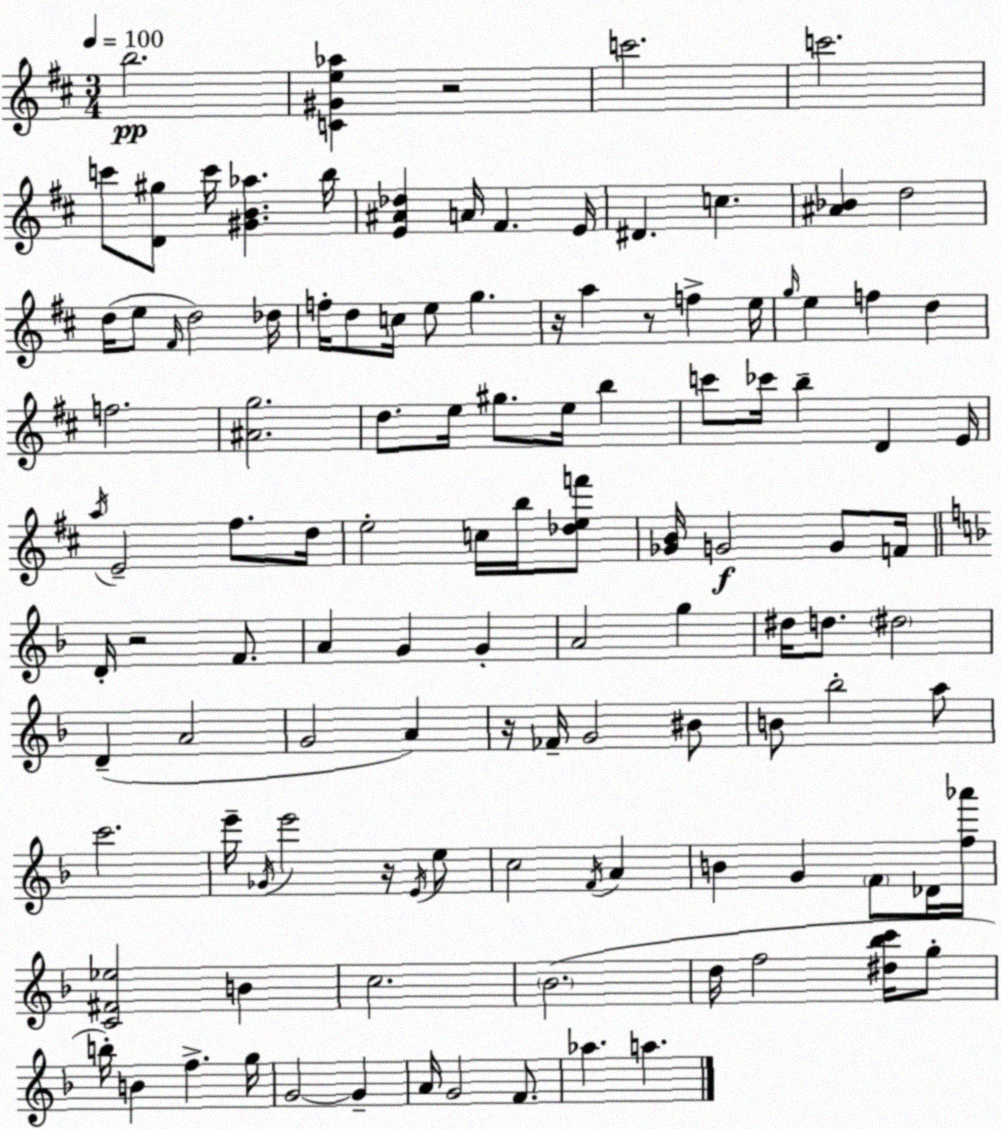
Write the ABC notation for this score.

X:1
T:
M:3/4
L:1/8
Q:1/4=100
K:D
!pp!b6 | [=C^Ge_a]2 z4 | =c'6 | =c'6 |
=c' [D^g] =c'/2 [^GB_a]3 b/2 | [E^A_d]2 =A/2 F3 E/2 | ^D3 =c3 | [^A_B]2 d4 |
(d/2 e {F/2} d4) _d/2 | .=f/2 d =c/2 e g3 | z/2 a2 z !accent!=f2 e/2 | {g/2} e2 =f2 d2 |
=f6 | [^Ag]6 | d3/2 e/2 ^g3/2 e/2 b2 | =c' _c'/2 !tenuto!b2 D2 E/2 |
{/a/2} !tenuto!E4 f3/2 d/2 | .e4 =c/2 b/2 [_de=f'] | [_GB]/2 !f!=G4 =G =F/2 ||
K:F
.D/2 z4 F3/2 | A2 G2 .G2 | A4 g2 | ^d/2 =d3/2 ^d4 |
(!tenuto!D2 A4 | G4 A2) | z/2 !tenuto!_F/2 G4 ^B | =B ._b4 a |
c'6 | !tenuto!e'/2 {/_G/2} e'4 z/2 {/E/2} e | c4 {/F/2} A2 | =B2 G2 F _D/2 [f_a']/2 |
[C^F_e]4 =B2 | c6 | (B6 | d/2 f4 [^dbc']/2 .g |
.=b/2) =B2 !accent!f3 g/2 | G4- !tenuto!G2 | A/2 G4 F3/2 | _a3 =a3 |]